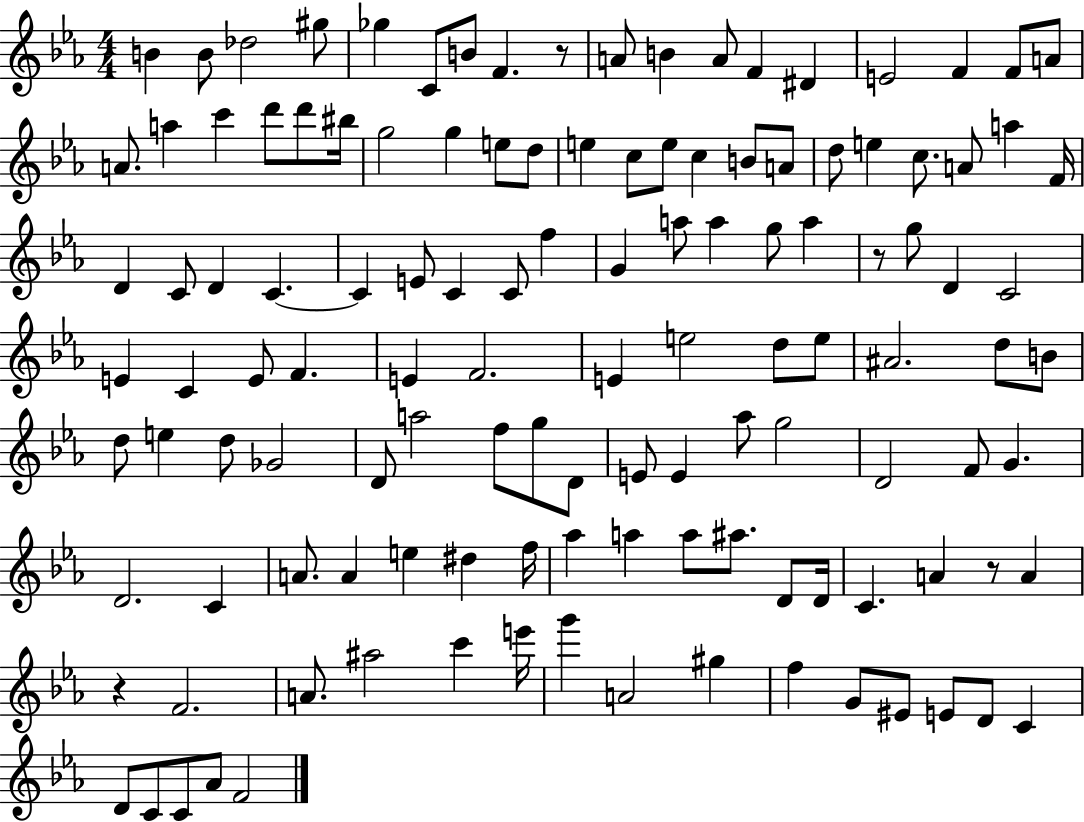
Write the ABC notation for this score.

X:1
T:
M:4/4
L:1/8
K:Eb
=B2 =B _d4 ^g | _g2 C =B F3 z | =A =B2 =A F2 ^D2 | =E4 F2 F =A |
=A3/2 =a2 c'2 d' d' ^b/2 | g4 g2 =e d | =e2 c =e c2 =B =A | d =e2 c3/2 =A =a2 F/2 |
D2 C D2 C3- | C2 =E C2 C f2 | G2 =a =a2 g =a2 | z g D2 C4 |
=E2 C2 =E F3 | =E2 F6 | =E2 =e4 d =e | ^A6 d =B |
d =e2 d _G4 | D =a4 f g D | =E =E2 a g4 | D4 F G3 |
D6 C2 | =A3/2 =A2 =e2 ^d2 f/2 | a2 =a2 =a ^a3/2 D D/2 | C3 =A2 z =A2 |
z2 F6 | =A3/2 ^a4 c'2 =e'/2 | g'2 =A4 ^g2 | f2 G ^E =E D C2 |
D C C A F4 |]